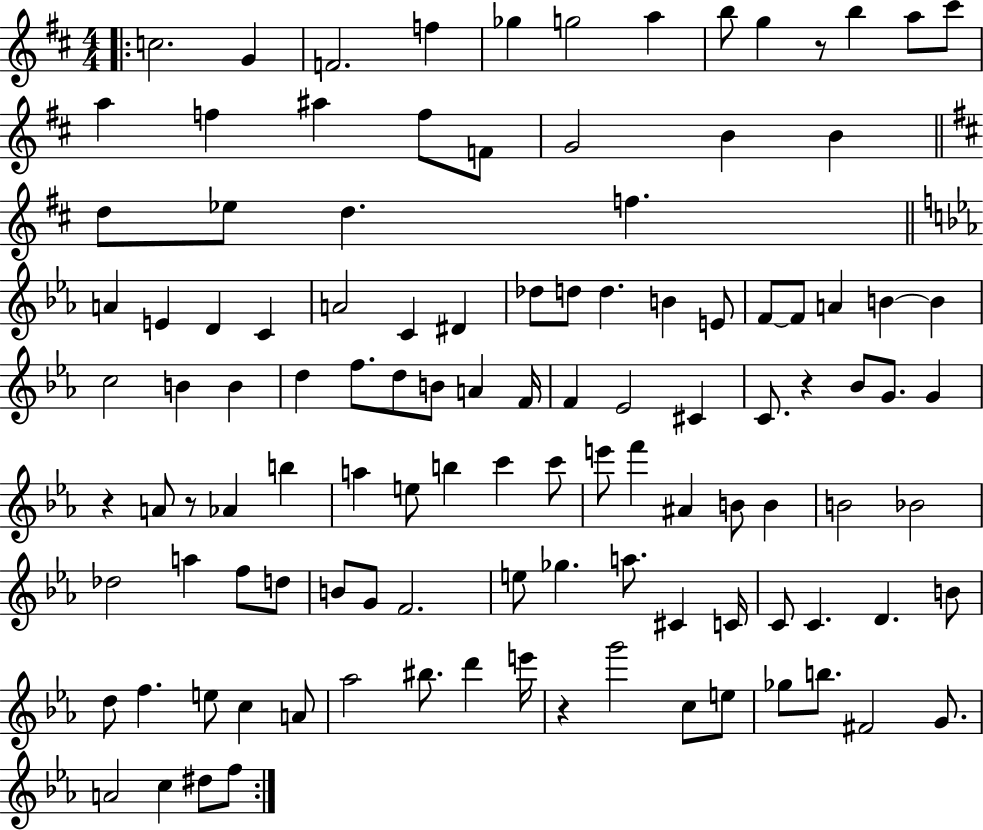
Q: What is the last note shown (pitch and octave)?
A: F5